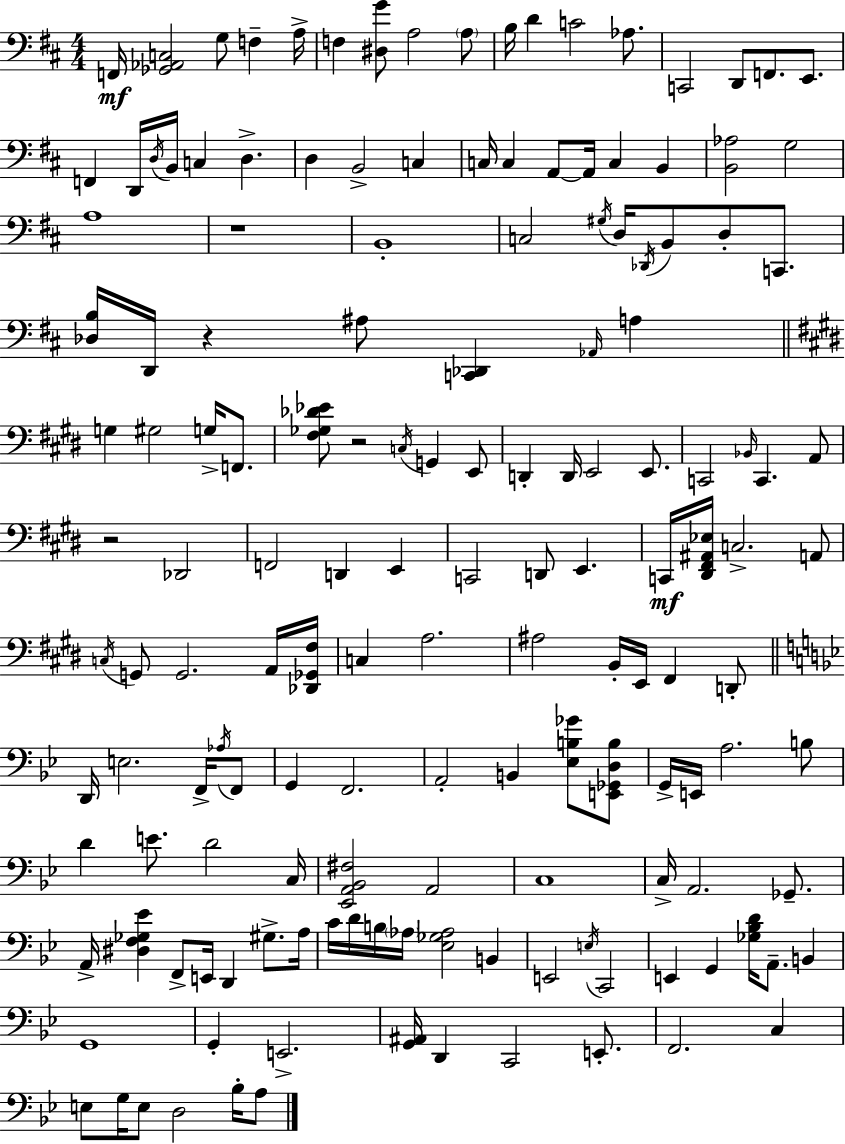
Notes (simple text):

F2/s [Gb2,Ab2,C3]/h G3/e F3/q A3/s F3/q [D#3,G4]/e A3/h A3/e B3/s D4/q C4/h Ab3/e. C2/h D2/e F2/e. E2/e. F2/q D2/s {D3/s} B2/s C3/q D3/q. D3/q B2/h C3/q C3/s C3/q A2/e A2/s C3/q B2/q [B2,Ab3]/h G3/h A3/w R/w B2/w C3/h {G#3/s} D3/s {Db2/s} B2/e D3/e C2/e. [Db3,B3]/s D2/s R/q A#3/e [C2,Db2]/q {Ab2/s} A3/q G3/q G#3/h G3/s F2/e. [F#3,Gb3,Db4,Eb4]/e R/h {C3/s} G2/q E2/e D2/q D2/s E2/h E2/e. C2/h {Bb2/s} C2/q. A2/e R/h Db2/h F2/h D2/q E2/q C2/h D2/e E2/q. C2/s [D#2,F#2,A#2,Eb3]/s C3/h. A2/e {C3/s} G2/e G2/h. A2/s [Db2,Gb2,F#3]/s C3/q A3/h. A#3/h B2/s E2/s F#2/q D2/e D2/s E3/h. F2/s {Ab3/s} F2/e G2/q F2/h. A2/h B2/q [Eb3,B3,Gb4]/e [E2,Gb2,D3,B3]/e G2/s E2/s A3/h. B3/e D4/q E4/e. D4/h C3/s [Eb2,A2,Bb2,F#3]/h A2/h C3/w C3/s A2/h. Gb2/e. A2/s [D#3,F3,Gb3,Eb4]/q F2/e E2/s D2/q G#3/e. A3/s C4/s D4/s B3/s Ab3/s [Eb3,Gb3,Ab3]/h B2/q E2/h {E3/s} C2/h E2/q G2/q [Gb3,Bb3,D4]/s A2/e. B2/q G2/w G2/q E2/h. [G2,A#2]/s D2/q C2/h E2/e. F2/h. C3/q E3/e G3/s E3/e D3/h Bb3/s A3/e